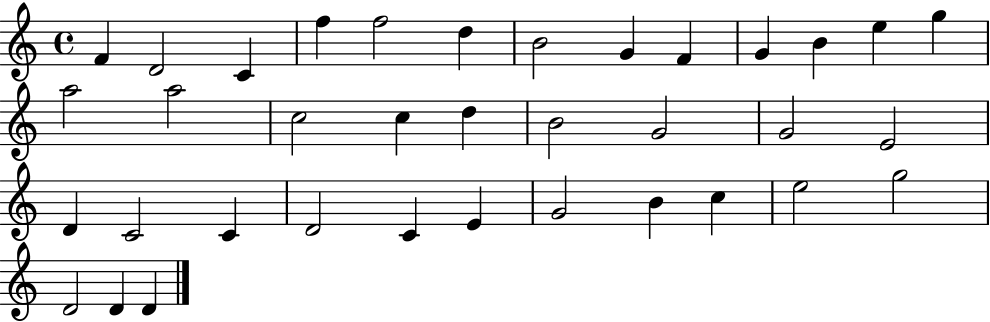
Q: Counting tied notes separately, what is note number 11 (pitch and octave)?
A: B4